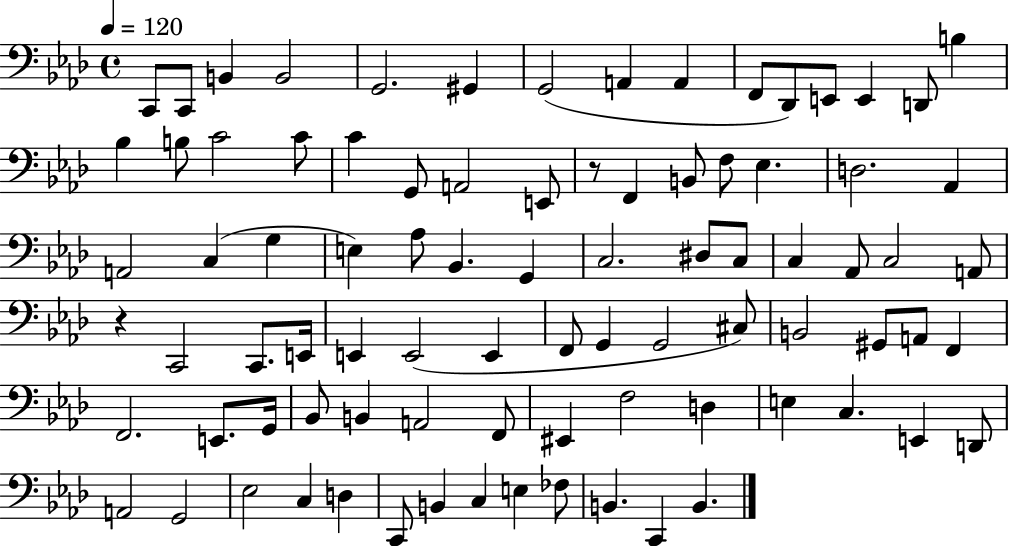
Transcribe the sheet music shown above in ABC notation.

X:1
T:
M:C
L:1/8
Q:1/4=120
K:Ab clef=bass
C,, C,, =B,,2 =B,,4 | G,,6 ^G,,2 | (G,,4 =A,,2 =A,,2 | F,, D,,) =E,, =E,,2 =D,, =B,2 |
B,2 =B, C4 C | C2 G,, =A,,4 =E,, | z F,,2 =B,, F, E,3 | =D,6 A,,2 |
=A,,4 (C,2 G,2 | =E,2) A, B,,3 G,,2 | C,6 ^D, C, | C,2 A,, C,4 =A,, |
z2 C,,4 C,,3/2 =E,,/2 | =E,,2 (=E,,4 =E,,2 | F,, G,,2 G,,4 ^C,) | =B,,4 ^G,, =A,, F,,2 |
F,,6 =E,,3/2 G,,/2 | B,, =B,,2 =A,,4 F,, | ^E,,2 F,4 =D,2 | =E,2 C,3 =E,,2 =D,, |
=A,,4 G,,4 | E,4 C,2 =D,2 | C,, =B,,2 C,2 =E,2 _F, | =B,,3 C,,2 =B,,3 |]